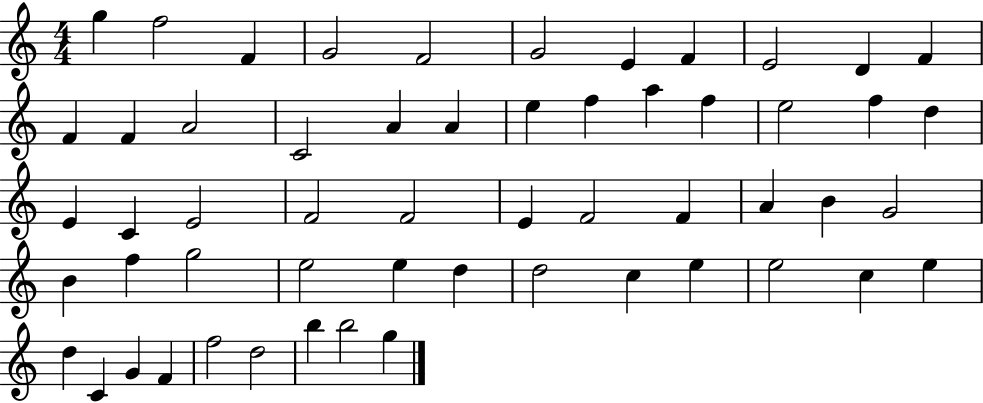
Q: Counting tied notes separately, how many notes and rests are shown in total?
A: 56